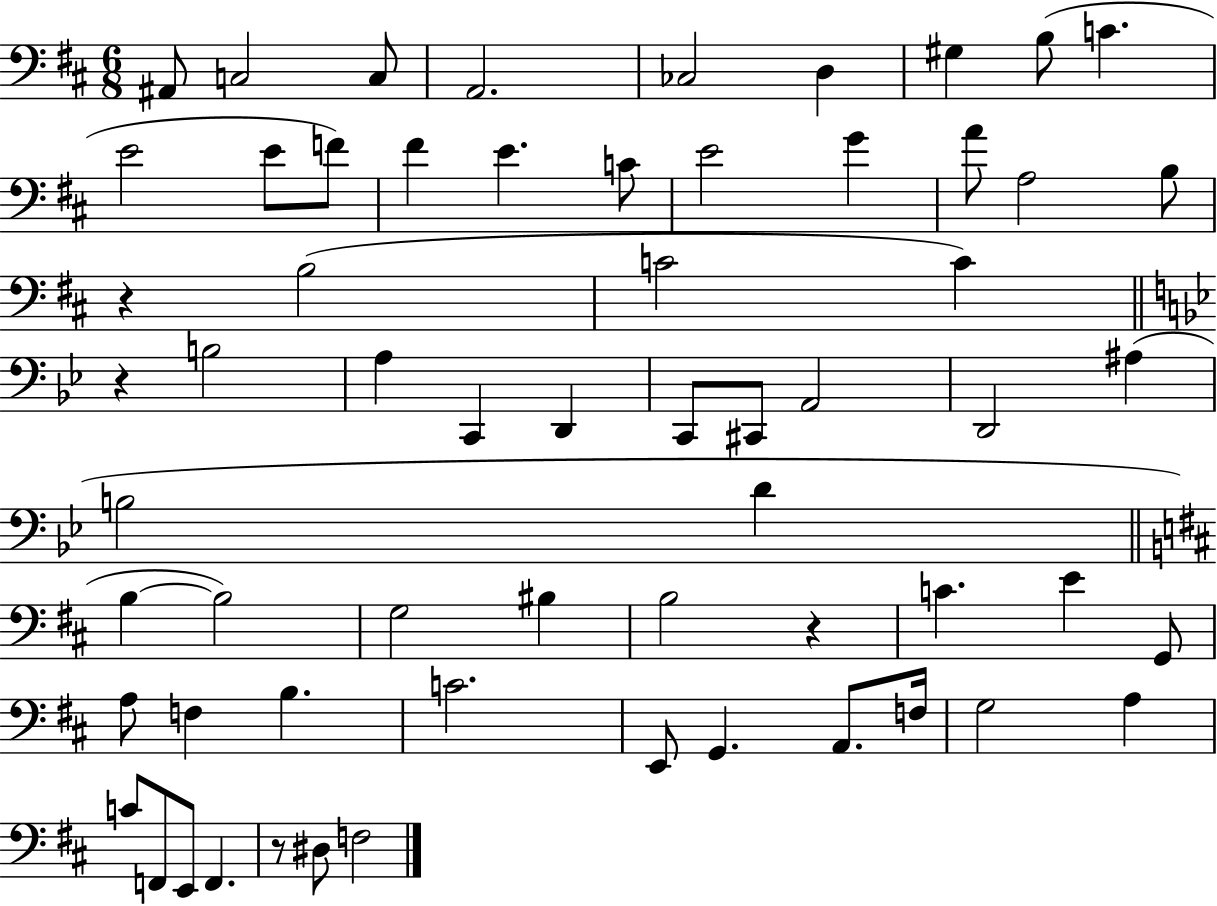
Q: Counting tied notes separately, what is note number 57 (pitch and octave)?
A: D#3